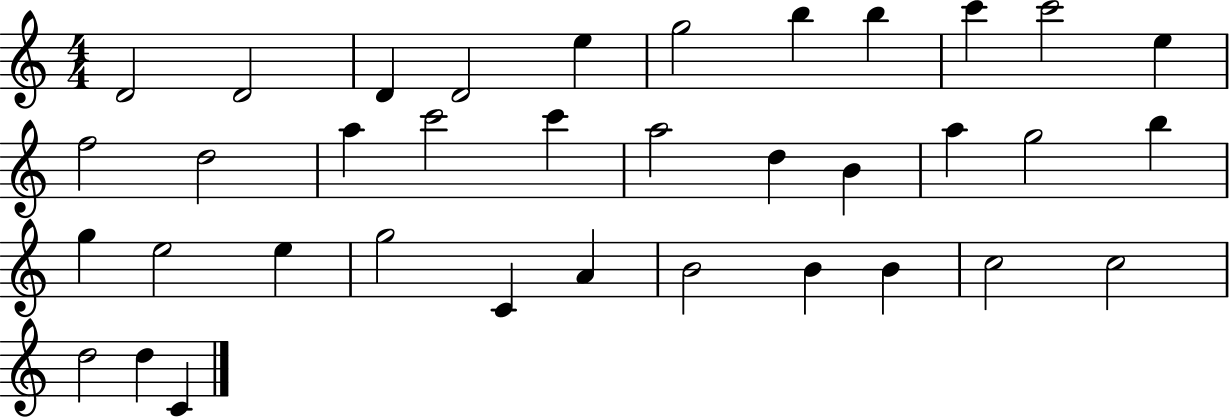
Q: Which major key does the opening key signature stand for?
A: C major